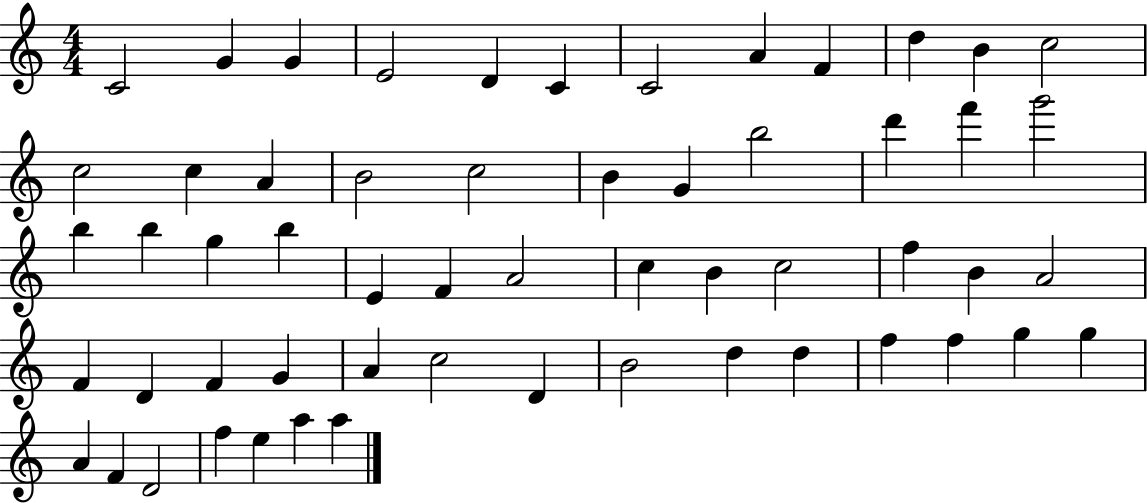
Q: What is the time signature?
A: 4/4